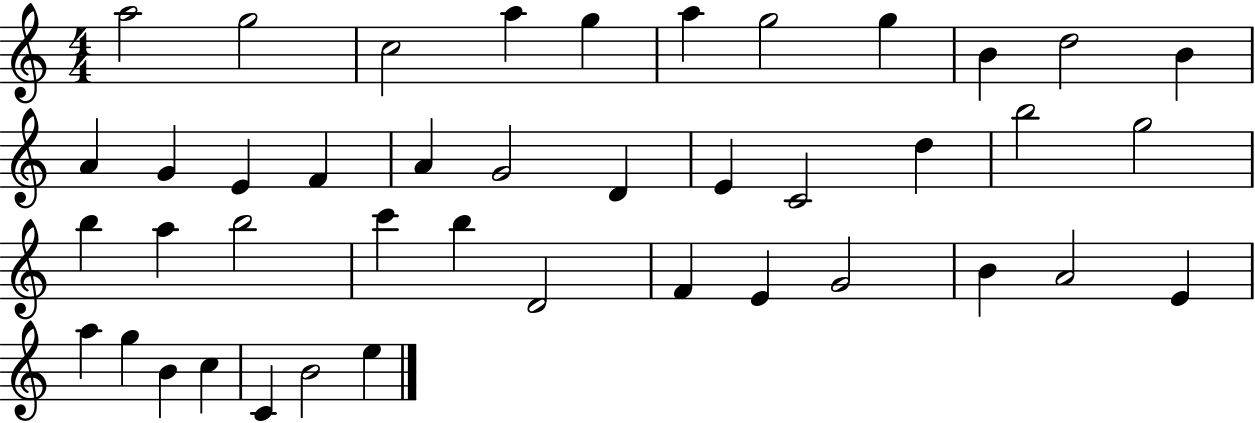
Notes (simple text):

A5/h G5/h C5/h A5/q G5/q A5/q G5/h G5/q B4/q D5/h B4/q A4/q G4/q E4/q F4/q A4/q G4/h D4/q E4/q C4/h D5/q B5/h G5/h B5/q A5/q B5/h C6/q B5/q D4/h F4/q E4/q G4/h B4/q A4/h E4/q A5/q G5/q B4/q C5/q C4/q B4/h E5/q